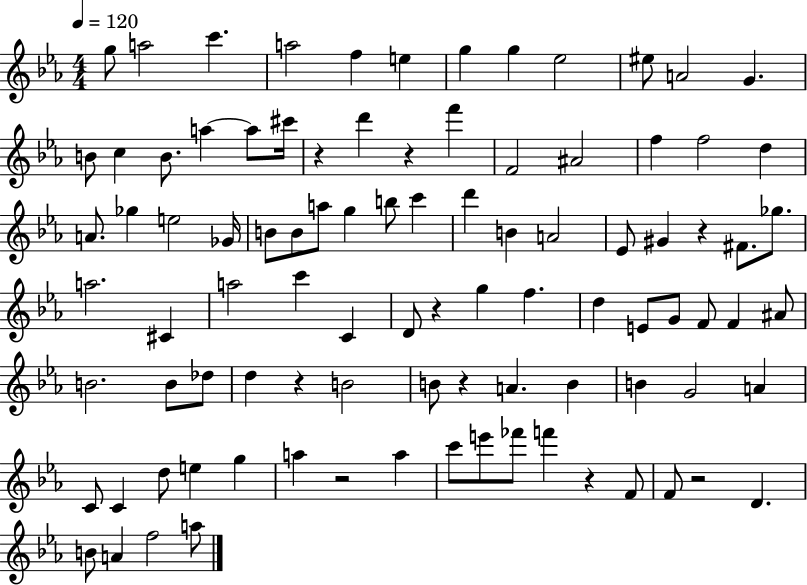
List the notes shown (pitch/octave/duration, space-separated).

G5/e A5/h C6/q. A5/h F5/q E5/q G5/q G5/q Eb5/h E#5/e A4/h G4/q. B4/e C5/q B4/e. A5/q A5/e C#6/s R/q D6/q R/q F6/q F4/h A#4/h F5/q F5/h D5/q A4/e. Gb5/q E5/h Gb4/s B4/e B4/e A5/e G5/q B5/e C6/q D6/q B4/q A4/h Eb4/e G#4/q R/q F#4/e. Gb5/e. A5/h. C#4/q A5/h C6/q C4/q D4/e R/q G5/q F5/q. D5/q E4/e G4/e F4/e F4/q A#4/e B4/h. B4/e Db5/e D5/q R/q B4/h B4/e R/q A4/q. B4/q B4/q G4/h A4/q C4/e C4/q D5/e E5/q G5/q A5/q R/h A5/q C6/e E6/e Fb6/e F6/q R/q F4/e F4/e R/h D4/q. B4/e A4/q F5/h A5/e